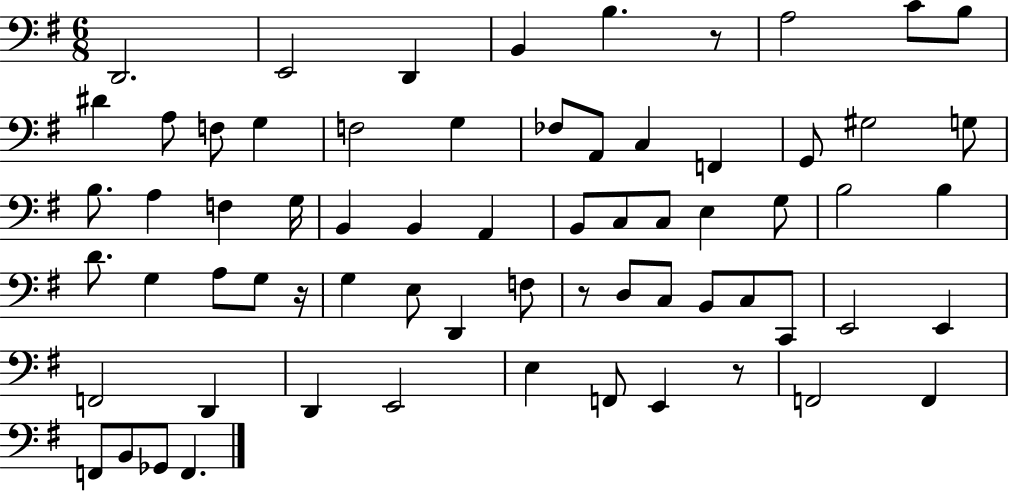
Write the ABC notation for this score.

X:1
T:
M:6/8
L:1/8
K:G clef=bass
D,,6 | E,,4 D,,2 | B,,2 B,3 z | A,4 C B, |
^D2 A, =F, G,2 | =F,4 G,2 | _F, A,, C,2 =F,,2 | G,, ^G,4 =G, |
B,3/2 A,2 =F,2 G,/2 | B,,2 B,,2 A,,2 | B,, C, C, E,2 G, | B,4 B,2 |
D3/2 G,2 A, G, z/2 | G,2 E, D,,2 =F, | z D, C, B,, C, C,, | E,,4 E,,2 |
=F,,4 D,,2 | D,,2 E,,4 | E,2 =F,, E,,2 z | =F,,4 =F,,2 |
=F,, B,, _G,, =F,,3 |]